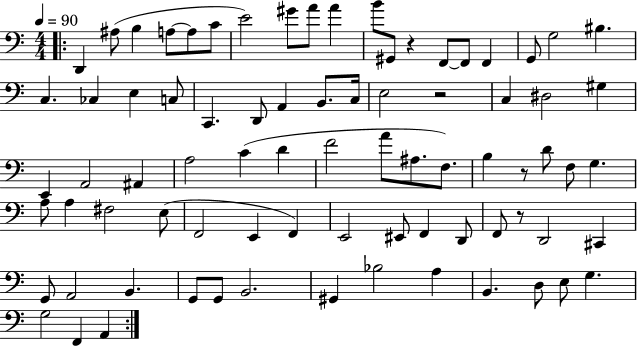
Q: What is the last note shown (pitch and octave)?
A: A2